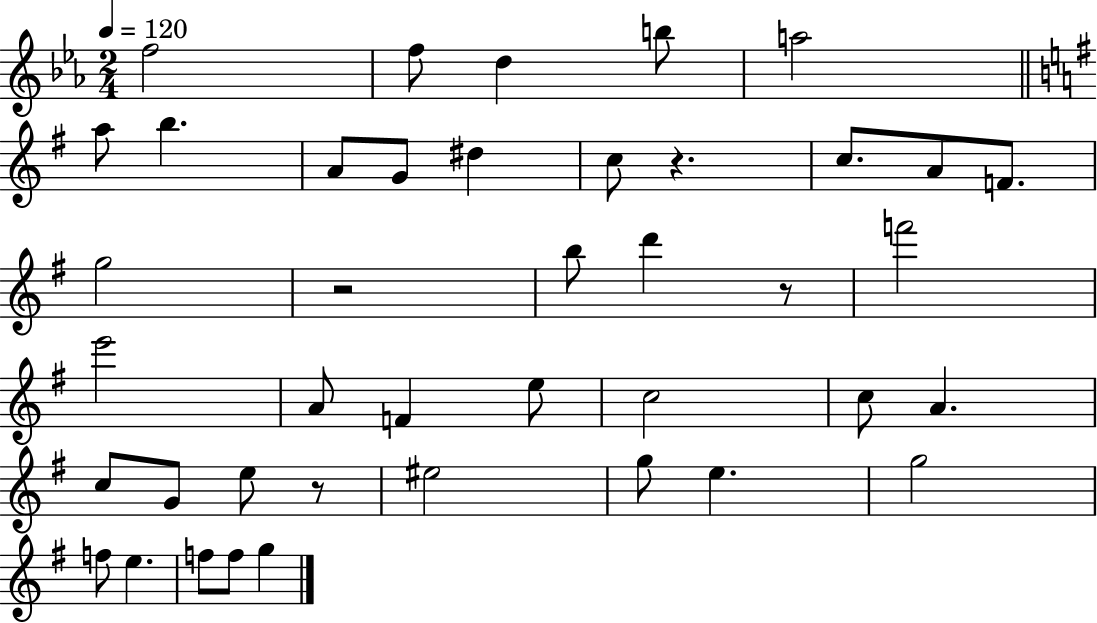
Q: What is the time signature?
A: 2/4